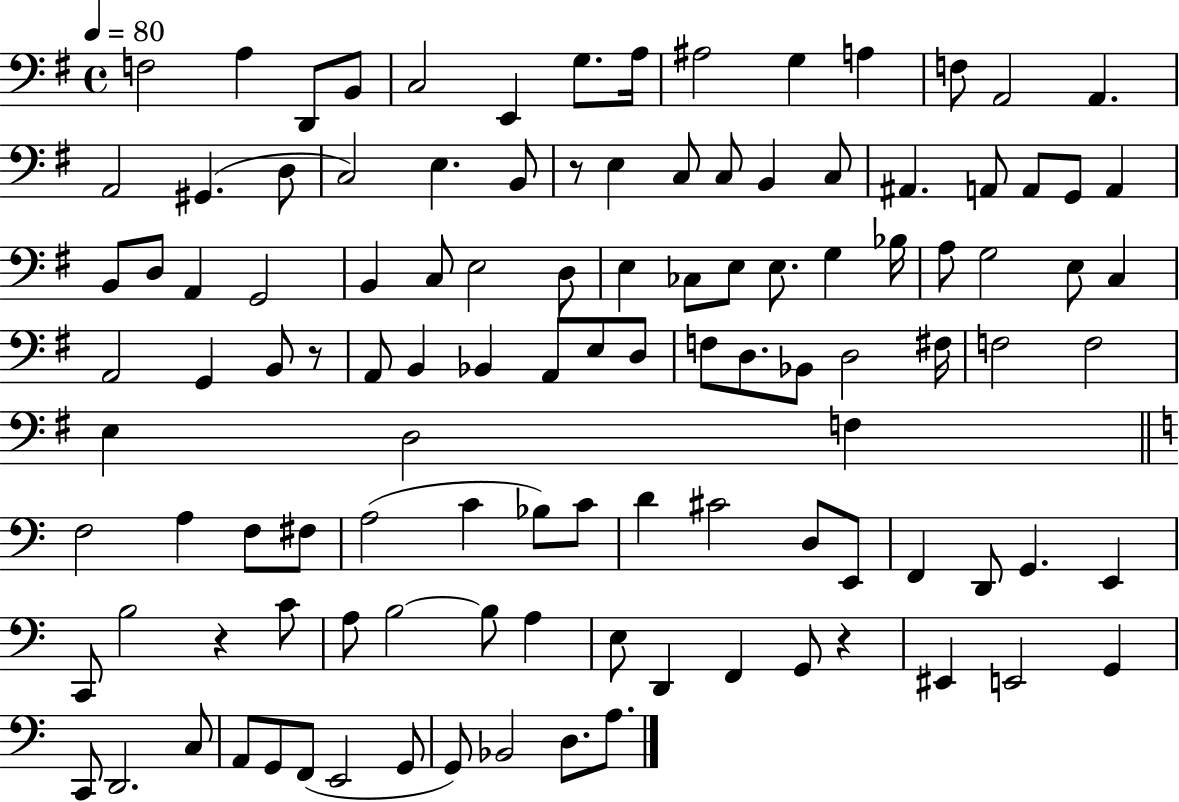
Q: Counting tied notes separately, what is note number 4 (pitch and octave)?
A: B2